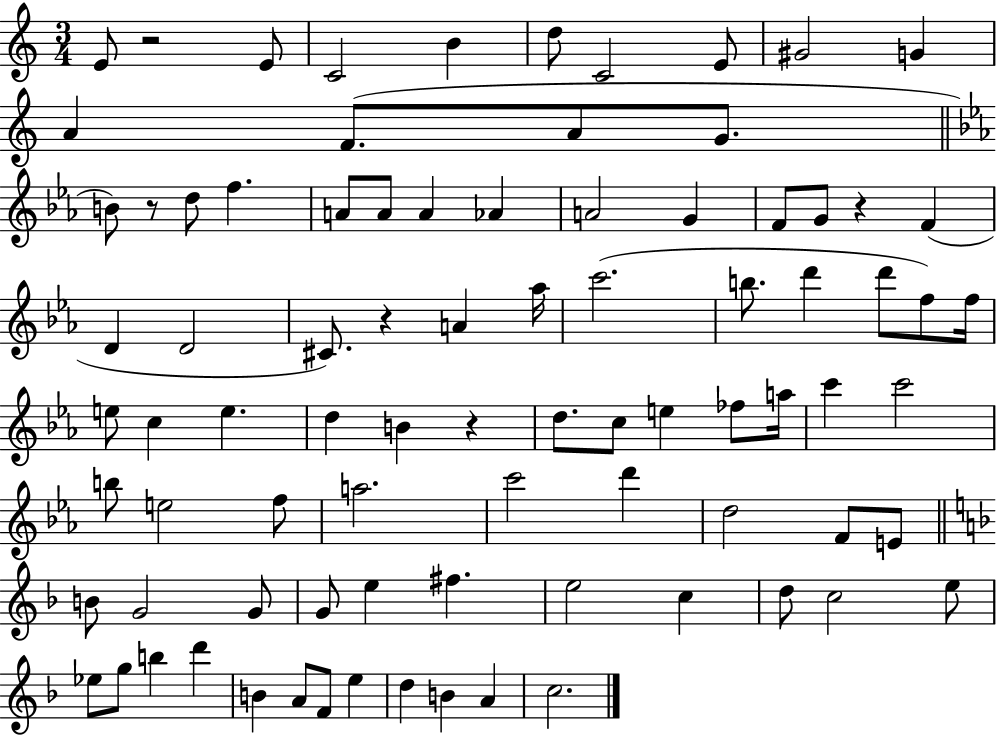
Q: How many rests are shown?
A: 5